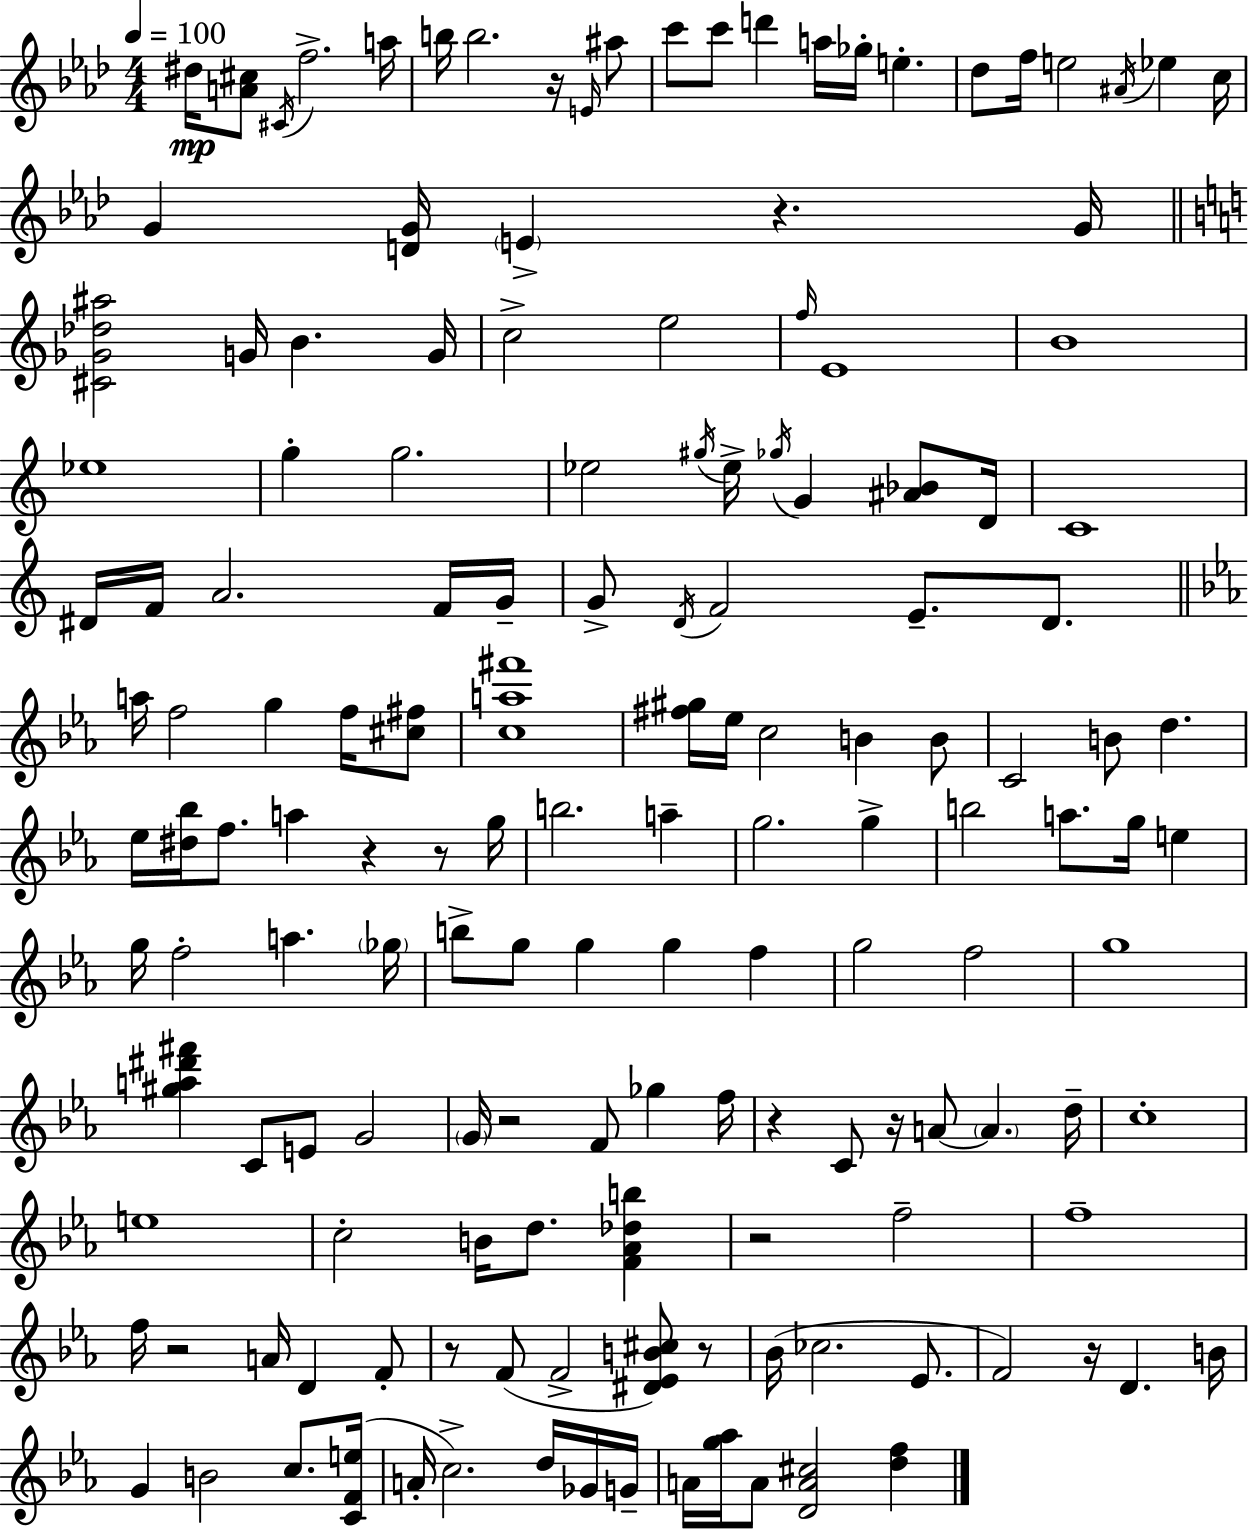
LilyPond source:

{
  \clef treble
  \numericTimeSignature
  \time 4/4
  \key f \minor
  \tempo 4 = 100
  dis''16\mp <a' cis''>8 \acciaccatura { cis'16 } f''2.-> a''16 | b''16 b''2. r16 \grace { e'16 } ais''8 | c'''8 c'''8 d'''4 a''16 ges''16-. e''4.-. | des''8 f''16 e''2 \acciaccatura { ais'16 } ees''4 c''16 | \break g'4 <d' g'>16 \parenthesize e'4-> r4. g'16 | \bar "||" \break \key c \major <cis' ges' des'' ais''>2 g'16 b'4. g'16 | c''2-> e''2 | \grace { f''16 } e'1 | b'1 | \break ees''1 | g''4-. g''2. | ees''2 \acciaccatura { gis''16 } ees''16-> \acciaccatura { ges''16 } g'4 <ais' bes'>8 d'16 | c'1 | \break dis'16 f'16 a'2. f'16 g'16-- | g'8-> \acciaccatura { d'16 } f'2 e'8.-- d'8. | \bar "||" \break \key c \minor a''16 f''2 g''4 f''16 <cis'' fis''>8 | <c'' a'' fis'''>1 | <fis'' gis''>16 ees''16 c''2 b'4 b'8 | c'2 b'8 d''4. | \break ees''16 <dis'' bes''>16 f''8. a''4 r4 r8 g''16 | b''2. a''4-- | g''2. g''4-> | b''2 a''8. g''16 e''4 | \break g''16 f''2-. a''4. \parenthesize ges''16 | b''8-> g''8 g''4 g''4 f''4 | g''2 f''2 | g''1 | \break <gis'' a'' dis''' fis'''>4 c'8 e'8 g'2 | \parenthesize g'16 r2 f'8 ges''4 f''16 | r4 c'8 r16 a'8~ \parenthesize a'4. d''16-- | c''1-. | \break e''1 | c''2-. b'16 d''8. <f' aes' des'' b''>4 | r2 f''2-- | f''1-- | \break f''16 r2 a'16 d'4 f'8-. | r8 f'8( f'2-> <dis' ees' b' cis''>8) r8 | bes'16( ces''2. ees'8. | f'2) r16 d'4. b'16 | \break g'4 b'2 c''8. <c' f' e''>16( | a'16-. c''2.->) d''16 ges'16 g'16-- | a'16 <g'' aes''>16 a'8 <d' a' cis''>2 <d'' f''>4 | \bar "|."
}